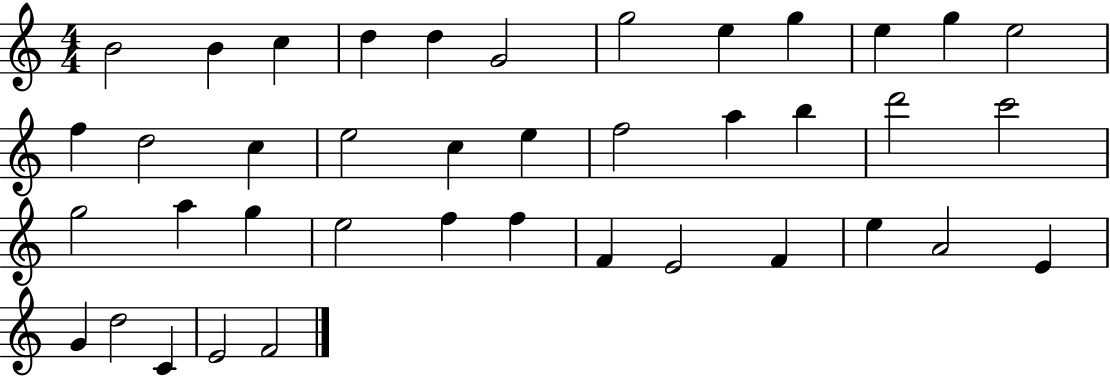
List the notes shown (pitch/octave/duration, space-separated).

B4/h B4/q C5/q D5/q D5/q G4/h G5/h E5/q G5/q E5/q G5/q E5/h F5/q D5/h C5/q E5/h C5/q E5/q F5/h A5/q B5/q D6/h C6/h G5/h A5/q G5/q E5/h F5/q F5/q F4/q E4/h F4/q E5/q A4/h E4/q G4/q D5/h C4/q E4/h F4/h